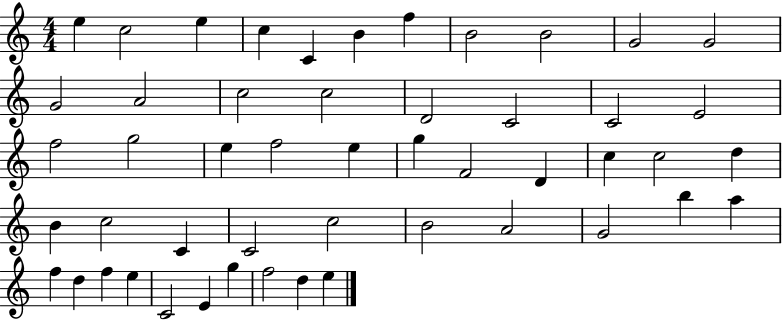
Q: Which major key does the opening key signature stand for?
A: C major